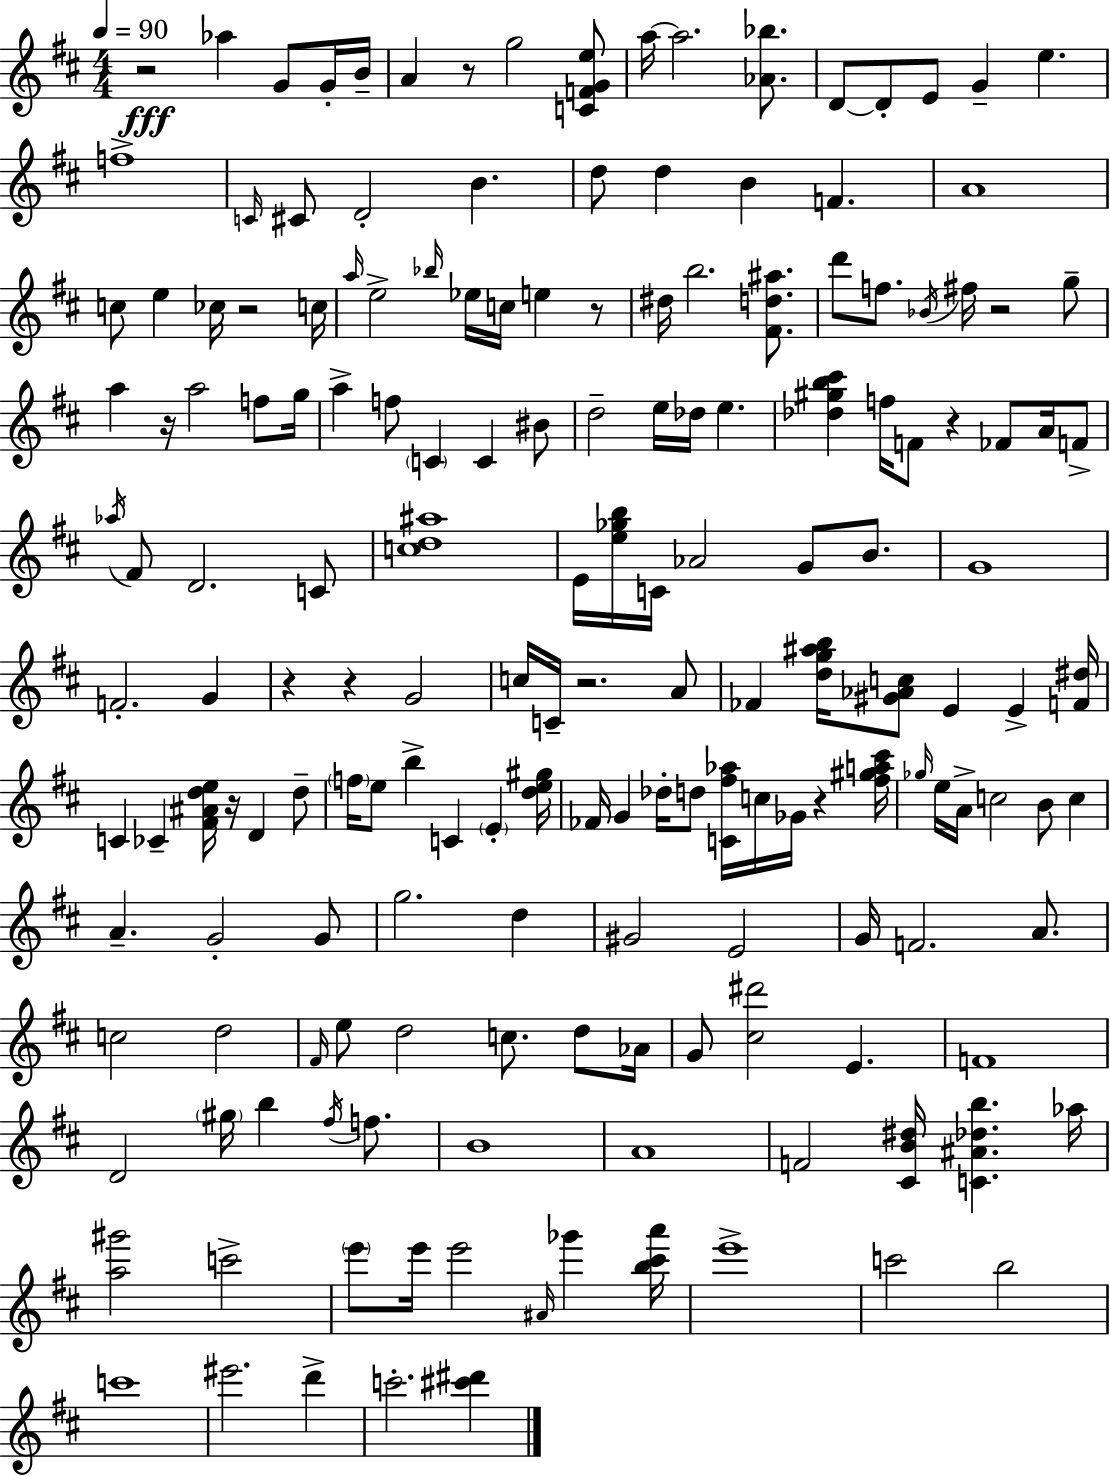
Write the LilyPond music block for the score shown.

{
  \clef treble
  \numericTimeSignature
  \time 4/4
  \key d \major
  \tempo 4 = 90
  r2\fff aes''4 g'8 g'16-. b'16-- | a'4 r8 g''2 <c' f' g' e''>8 | a''16~ a''2. <aes' bes''>8. | d'8~ d'8-. e'8 g'4-- e''4. | \break f''1-> | \grace { c'16 } cis'8 d'2-. b'4. | d''8 d''4 b'4 f'4. | a'1 | \break c''8 e''4 ces''16 r2 c''16 | \grace { a''16 } e''2-> \grace { bes''16 } ees''16 c''16 e''4 r8 | dis''16 b''2. <fis' d'' ais''>8. | d'''8 f''8. \acciaccatura { bes'16 } fis''16 r2 g''8-- | \break a''4 r16 a''2 f''8 g''16 | a''4-> f''8 \parenthesize c'4 c'4 bis'8 | d''2-- e''16 des''16 e''4. | <des'' gis'' b'' cis'''>4 f''16 f'8 r4 fes'8 a'16 f'8-> | \break \acciaccatura { aes''16 } fis'8 d'2. c'8 | <c'' d'' ais''>1 | e'16 <e'' ges'' b''>16 c'16 aes'2 g'8 b'8. | g'1 | \break f'2.-. g'4 | r4 r4 g'2 | c''16 c'16-- r2. a'8 | fes'4 <d'' g'' ais'' b''>16 <gis' aes' c''>8 e'4 e'4-> <f' dis''>16 | \break c'4 ces'4-- <fis' ais' d'' e''>16 r16 d'4 d''8-- | \parenthesize f''16 e''8 b''4-> c'4 \parenthesize e'4-. <d'' e'' gis''>16 | fes'16 g'4 des''16-. d''8 <c' fis'' aes''>16 c''16 ges'16 r4 <fis'' gis'' a'' cis'''>16 | \grace { ges''16 } e''16 a'16-> c''2 b'8 c''4 | \break a'4.-- g'2-. g'8 | g''2. d''4 | gis'2 e'2 | g'16 f'2. a'8. | \break c''2 d''2 | \grace { fis'16 } e''8 d''2 c''8. d''8 aes'16 | g'8 <cis'' dis'''>2 e'4. | f'1 | \break d'2 \parenthesize gis''16 b''4 \acciaccatura { fis''16 } f''8. | b'1 | a'1 | f'2 <cis' b' dis''>16 <c' ais' des'' b''>4. aes''16 | \break <a'' gis'''>2 c'''2-> | \parenthesize e'''8 e'''16 e'''2 \grace { ais'16 } ges'''4 <b'' cis''' a'''>16 | e'''1-> | c'''2 b''2 | \break c'''1 | eis'''2. d'''4-> | c'''2.-. <cis''' dis'''>4 | \bar "|."
}